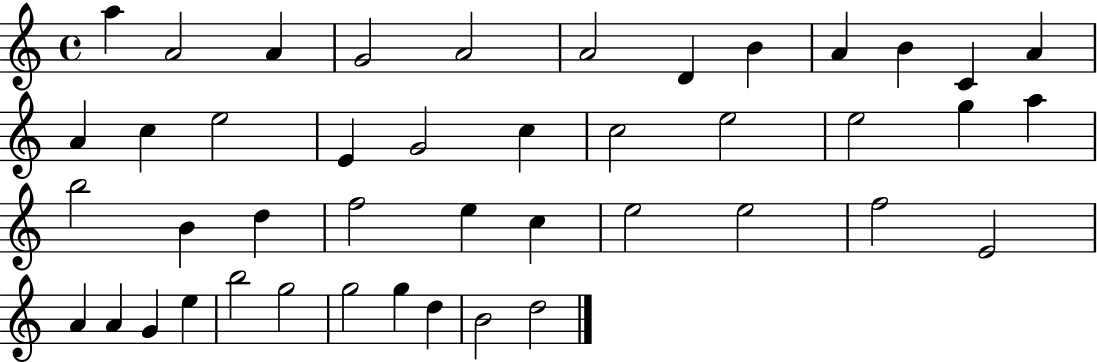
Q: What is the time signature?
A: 4/4